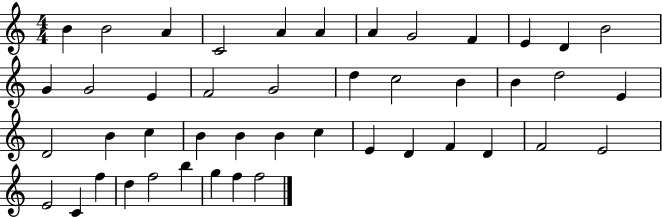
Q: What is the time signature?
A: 4/4